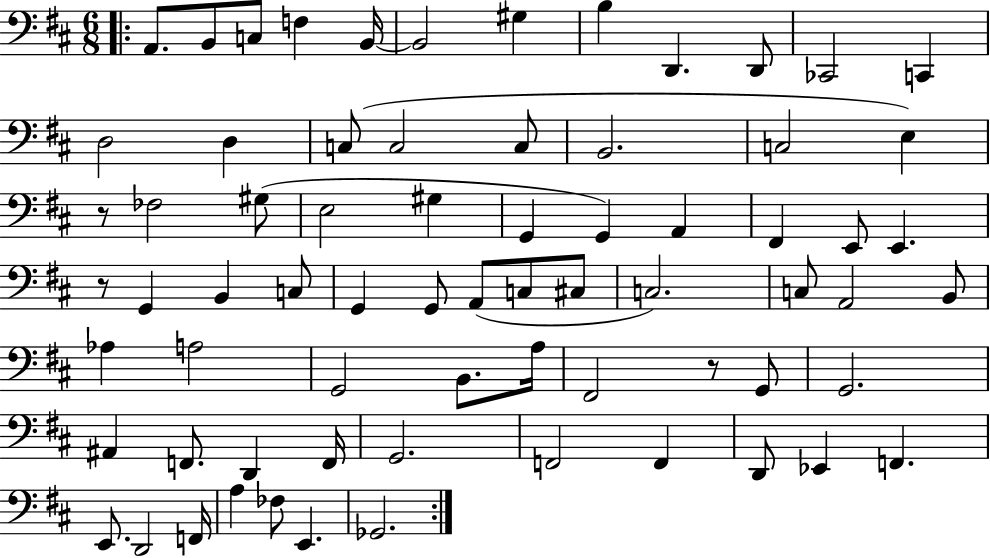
X:1
T:
M:6/8
L:1/8
K:D clef=bass
|: A,,3/2 B,, =C, =F,2 B,,/2- | B,,4 ^G,2 | B,2 D,,3 D,, | _C,,4 =C,,2 |
D,4 D,2 | (=C, =C,4 =C, | B,,6 | =C,4 E,2) |
z _F,4 (^G, | E,4 ^G,2 | G,,2 G,,2) A,,2 | F,,2 E,, E,,3 |
z G,,2 B,,2 =C, | G,,2 G,, (A,, =C, ^C, | =C,6) | =C, A,,4 B,, |
_A,2 =A,4 | G,,4 B,,3/2 A,/2 | F,,4 z G,, | G,,6 |
^A,,2 =F,,3/2 D,,2 =F,,/2 | G,,6 | =F,,4 =F,,2 | D,, _E,,2 =F,,3 |
E,,3/2 D,,4 =F,,/2 | A,2 _F, E,,3 | _G,,6 :|